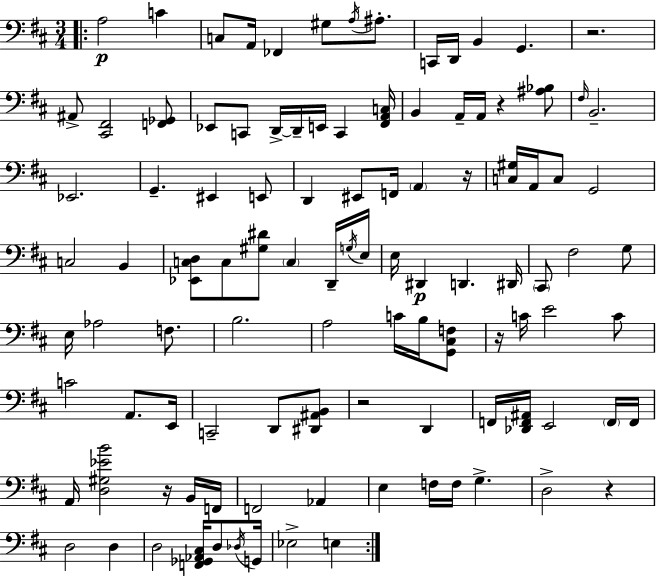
X:1
T:
M:3/4
L:1/8
K:D clef=bass
|: !p!A,4 =C2 | =C, A,,/2 _F,,2 ^G, {/A,/2} .^A,3/2 | =C,,/2 D,,/2 B,,2 G,,3 | z6 |
!accent!^A,, [C,,F,,]4 [=F,,_G,,] | _E,, =C,, !accent!D,,/2- !tenuto!D,,/2 =E,,/2 =C,,2 [F,,A,,=C,]/2 | B,,2 !tenuto!A,,/2 A,,/2 z2 [^A,_B,] | {F,/2} !tenuto!B,,6 |
_E,,6 | !tenuto!G,,3 ^E,,2 =E,, | D,,2 ^E,, =F,,/2 A,,2 z/2 | [=C,^G,]/2 A,,/2 =C, =G,,4 |
=C,4 B,,2 | [_E,,=C,D,] =C, [^G,^D] =C,2 !tenuto!=D,,/2 {/=G,/2} =E,/2 | E,/2 !p!^D,,2 =D,,3 ^D,,/2 | C,, F,4 G, |
E,/2 _A,4 =F,3/2 | B,6 | A,4 =C/2 B,/2 [G,,^C,=F,] | z/2 =C/2 E4 =C |
=C4 A,,3/2 E,,/2 | !tenuto!=C,,4 D,, [^D,,^A,,B,,] | z4 D,,2 | =F,,/2 [_D,,=F,,^A,,]/2 E,,4 =F,,/2 =F,,/2 |
A,,/2 [D,^G,_EB]4 z/2 B,,/2 =F,,/2 | =F,,4 _A,,2 | E,2 =F,/2 =F,/2 !accent!G,3 | !accent!D,4 z2 |
D,4 D,2 | D,4 [=F,,_G,,_A,,C,]/2 D, {/_D,/2} =G,,/2 | !accent!_E,4 =E,2 :|